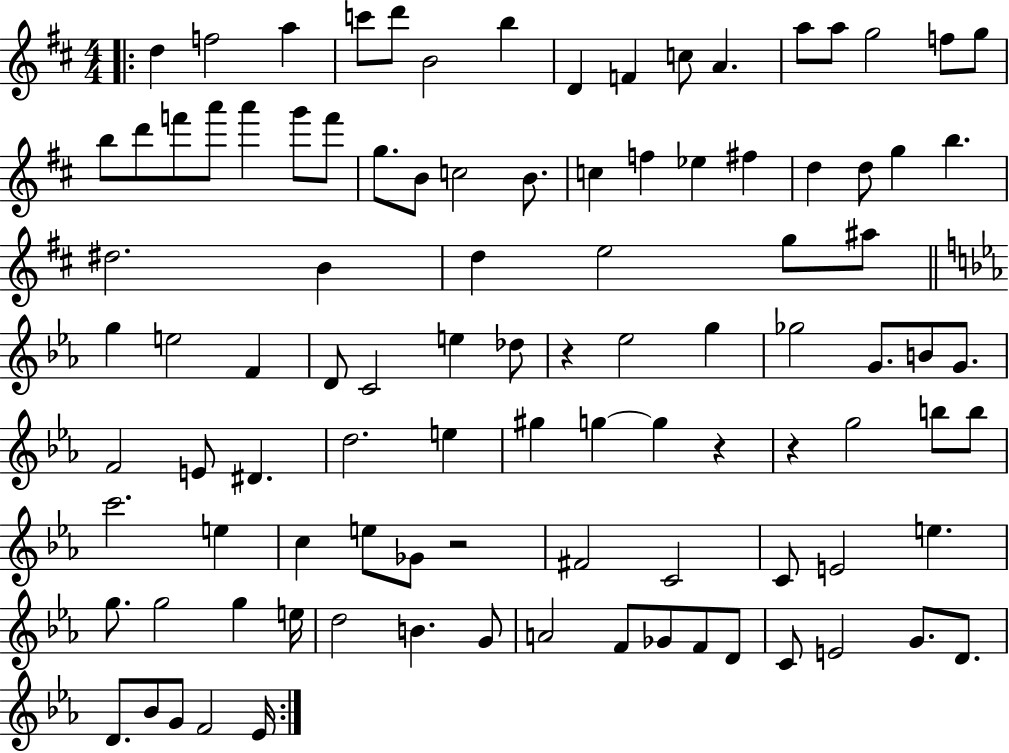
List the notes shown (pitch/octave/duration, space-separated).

D5/q F5/h A5/q C6/e D6/e B4/h B5/q D4/q F4/q C5/e A4/q. A5/e A5/e G5/h F5/e G5/e B5/e D6/e F6/e A6/e A6/q G6/e F6/e G5/e. B4/e C5/h B4/e. C5/q F5/q Eb5/q F#5/q D5/q D5/e G5/q B5/q. D#5/h. B4/q D5/q E5/h G5/e A#5/e G5/q E5/h F4/q D4/e C4/h E5/q Db5/e R/q Eb5/h G5/q Gb5/h G4/e. B4/e G4/e. F4/h E4/e D#4/q. D5/h. E5/q G#5/q G5/q G5/q R/q R/q G5/h B5/e B5/e C6/h. E5/q C5/q E5/e Gb4/e R/h F#4/h C4/h C4/e E4/h E5/q. G5/e. G5/h G5/q E5/s D5/h B4/q. G4/e A4/h F4/e Gb4/e F4/e D4/e C4/e E4/h G4/e. D4/e. D4/e. Bb4/e G4/e F4/h Eb4/s